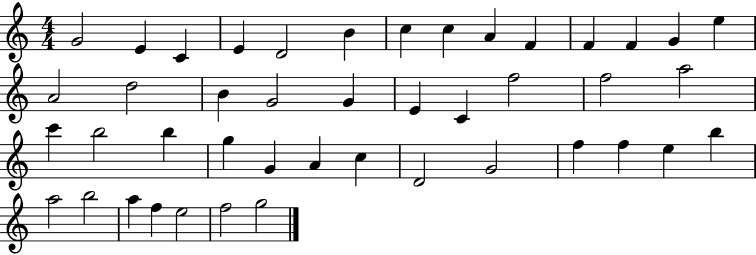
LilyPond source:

{
  \clef treble
  \numericTimeSignature
  \time 4/4
  \key c \major
  g'2 e'4 c'4 | e'4 d'2 b'4 | c''4 c''4 a'4 f'4 | f'4 f'4 g'4 e''4 | \break a'2 d''2 | b'4 g'2 g'4 | e'4 c'4 f''2 | f''2 a''2 | \break c'''4 b''2 b''4 | g''4 g'4 a'4 c''4 | d'2 g'2 | f''4 f''4 e''4 b''4 | \break a''2 b''2 | a''4 f''4 e''2 | f''2 g''2 | \bar "|."
}